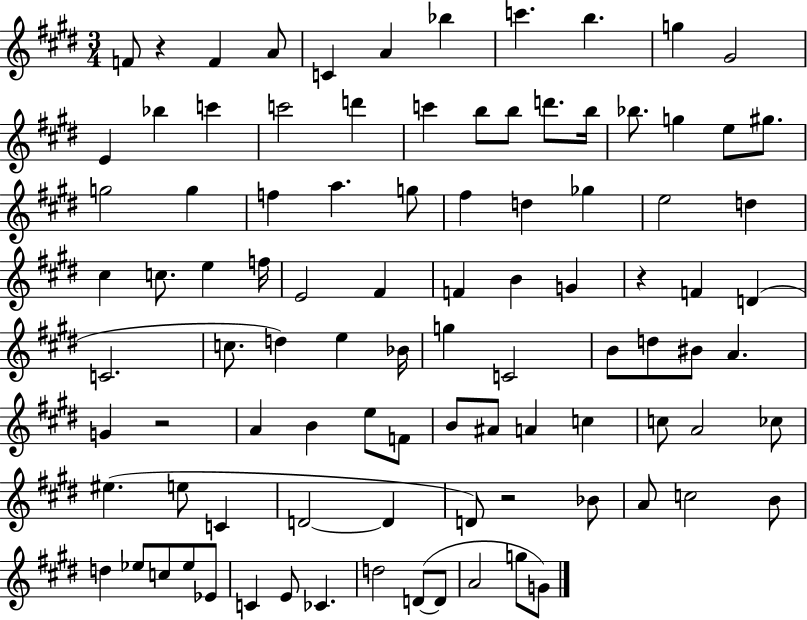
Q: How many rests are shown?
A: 4